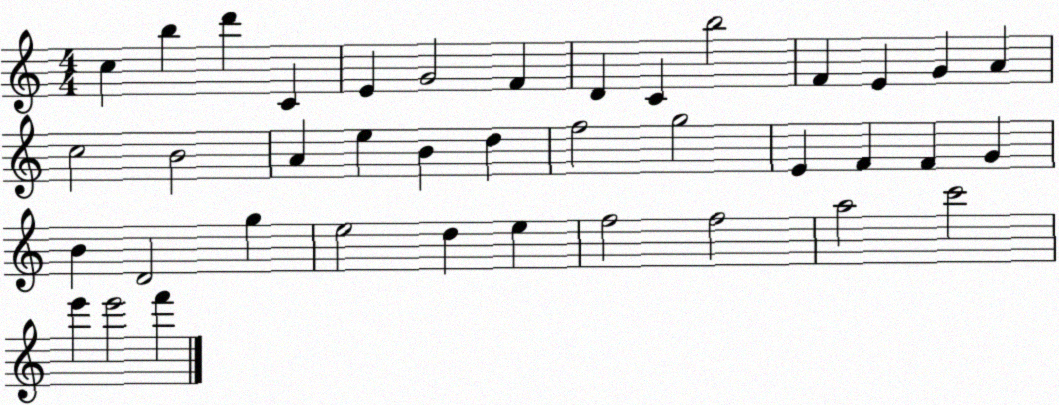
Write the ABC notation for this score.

X:1
T:
M:4/4
L:1/8
K:C
c2 b2 d'2 C2 | E2 G4 F2 | D2 C2 b4 | F2 E2 G2 A2 |
c4 B4 | A2 e2 B2 d2 | f4 g4 | E2 F2 F2 G2 |
B2 D4 g2 | e4 d2 e2 | f4 f4 | a4 c'4 |
e'2 e'4 f'2 |]